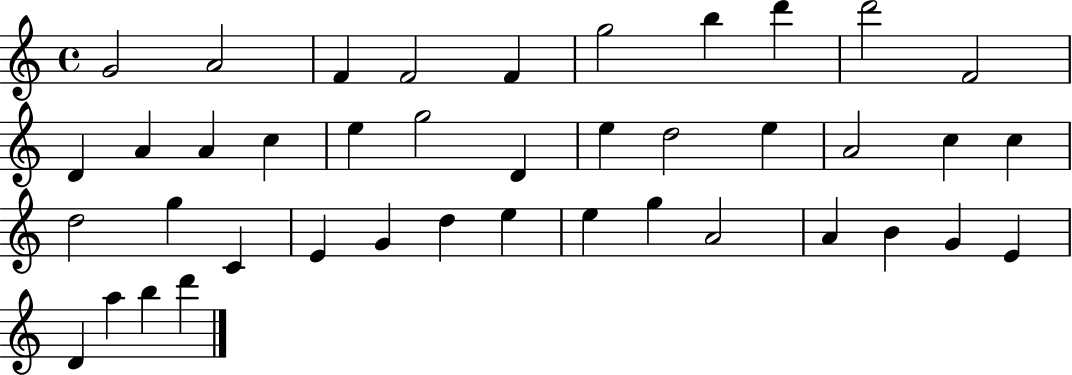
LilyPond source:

{
  \clef treble
  \time 4/4
  \defaultTimeSignature
  \key c \major
  g'2 a'2 | f'4 f'2 f'4 | g''2 b''4 d'''4 | d'''2 f'2 | \break d'4 a'4 a'4 c''4 | e''4 g''2 d'4 | e''4 d''2 e''4 | a'2 c''4 c''4 | \break d''2 g''4 c'4 | e'4 g'4 d''4 e''4 | e''4 g''4 a'2 | a'4 b'4 g'4 e'4 | \break d'4 a''4 b''4 d'''4 | \bar "|."
}